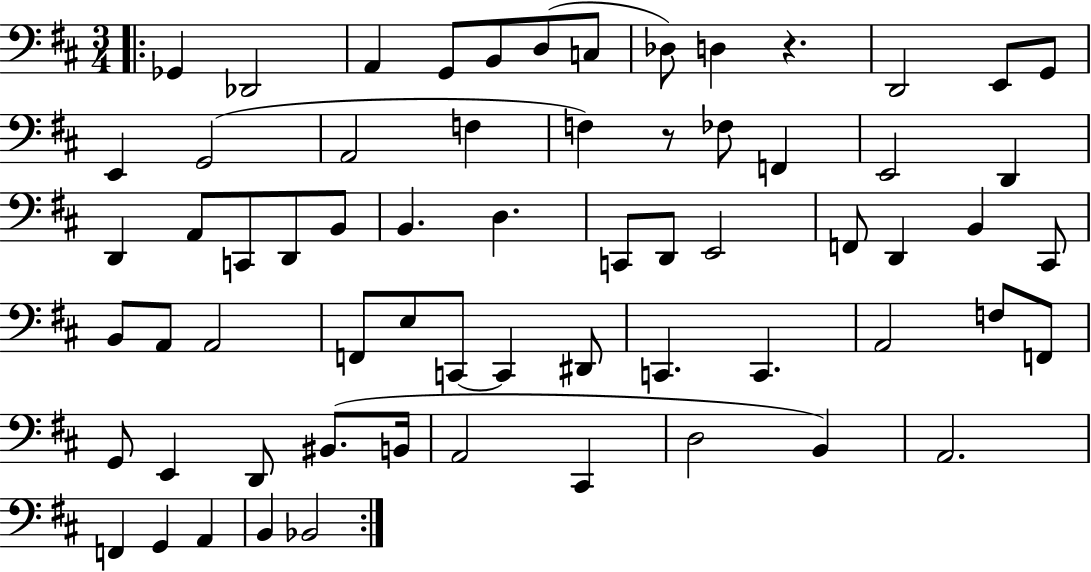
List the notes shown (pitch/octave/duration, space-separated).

Gb2/q Db2/h A2/q G2/e B2/e D3/e C3/e Db3/e D3/q R/q. D2/h E2/e G2/e E2/q G2/h A2/h F3/q F3/q R/e Fb3/e F2/q E2/h D2/q D2/q A2/e C2/e D2/e B2/e B2/q. D3/q. C2/e D2/e E2/h F2/e D2/q B2/q C#2/e B2/e A2/e A2/h F2/e E3/e C2/e C2/q D#2/e C2/q. C2/q. A2/h F3/e F2/e G2/e E2/q D2/e B#2/e. B2/s A2/h C#2/q D3/h B2/q A2/h. F2/q G2/q A2/q B2/q Bb2/h